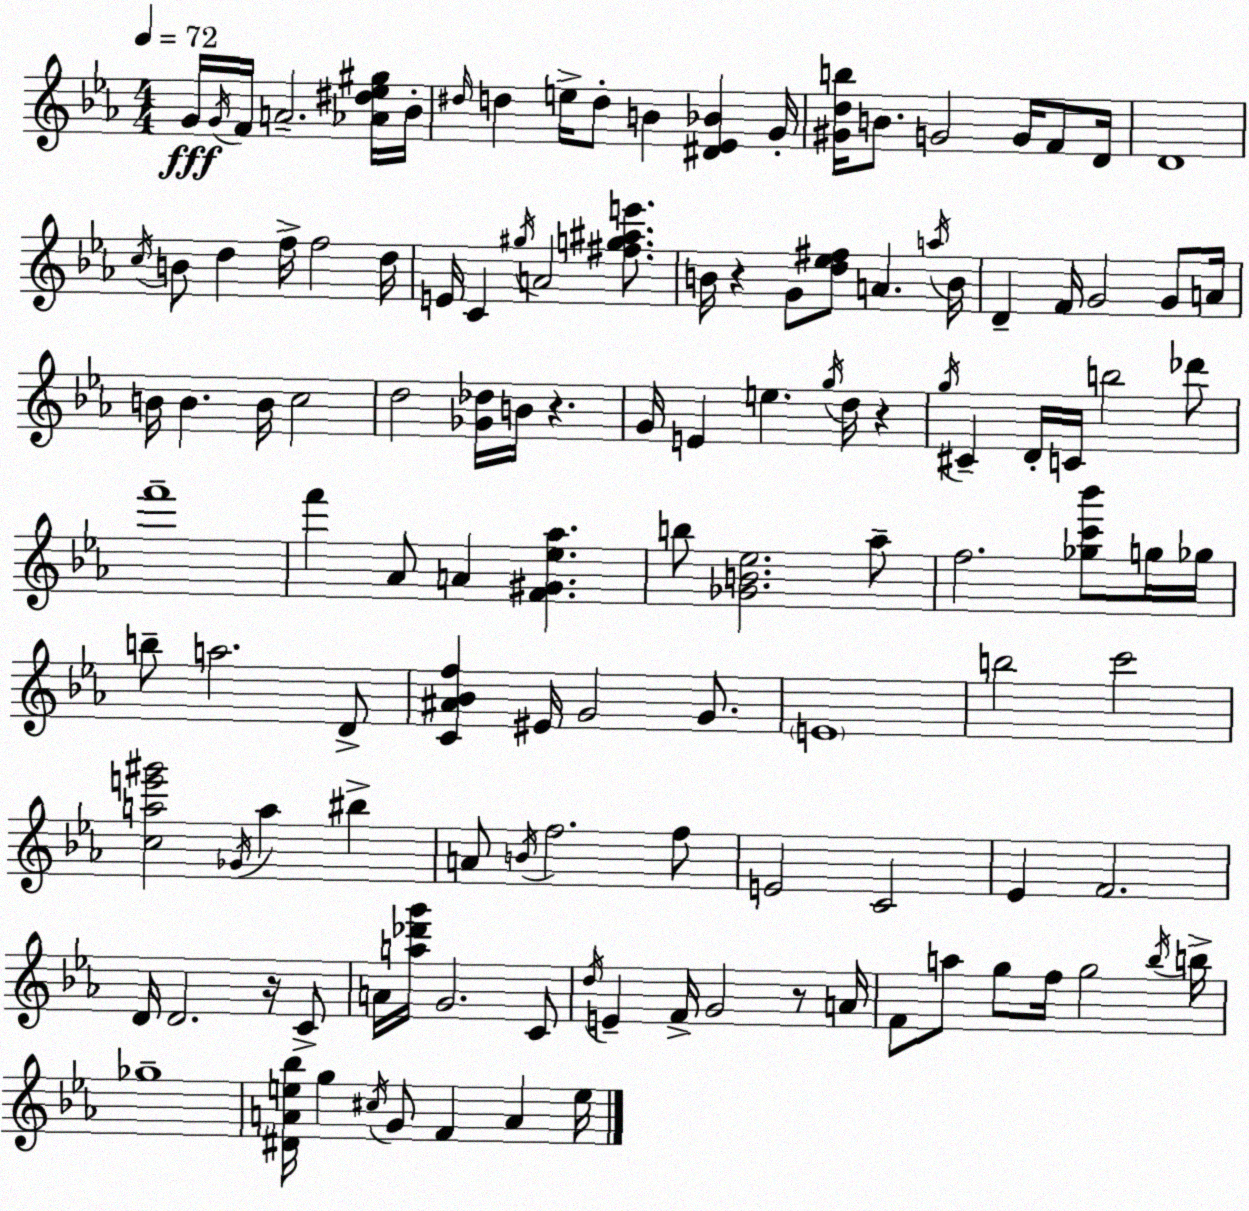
X:1
T:
M:4/4
L:1/8
Q:1/4=72
K:Cm
!fff!G/2 {/G/2} F/2 !tenuto!=A6 [_A^de^g]/2 .B/2 | {^d/2} =d2 !accent!=e/2 .=d =B2 [^D_E_B]2 .G/2 | [^Gd=b]/2 =B3/2 =G4 =G/2 F D/2 | D8 |
{/c/2} =B d2 !accent!f/2 f4 d/2 | =E/2 C2 {/^g/2} =A4 [^f=g^a=e']3/2 | =B/2 z2 G [de^f] =A3 {/=a/2} =B/2 | !tenuto!D2 F/2 G4 G =A/2 |
=B/2 =B3 =B/2 c4 | d4 [_G_d]/2 =B/2 z3 | G/2 =E2 =e3 {/g/2} d/2 z2 | {/g/2} !tenuto!^C2 .D/2 =C/2 =b4 _d' |
!tenuto!f'8 | f'2 A =A2 [F^Ge_a]3 | =b [_G=Be]6 !tenuto!a | f6 [_gc'b'] =g/2 _g/2 |
!tenuto!=b =a6 !accent!D | [C^ABf]2 ^E/2 G4 G3/2 | =E8 | =b4 c'4 |
[c=a=e'^g']4 {/_G/2} =a2 !accent!^b2 | =A {/=B/2} f6 f | =E4 C4 | E2 F6 |
D/2 D6 z/2 !accent!C | =A/2 [=a_d'g']/2 G6 C | {/d/2} !tenuto!=E2 !accent!F/2 G4 z =A/2 | F =a g f/2 g4 {/b/2} !accent!=b/2 |
!tenuto!_g8 | [^D=A=eb]/2 g2 {/^c/2} G F2 =A2 =e/2 |]